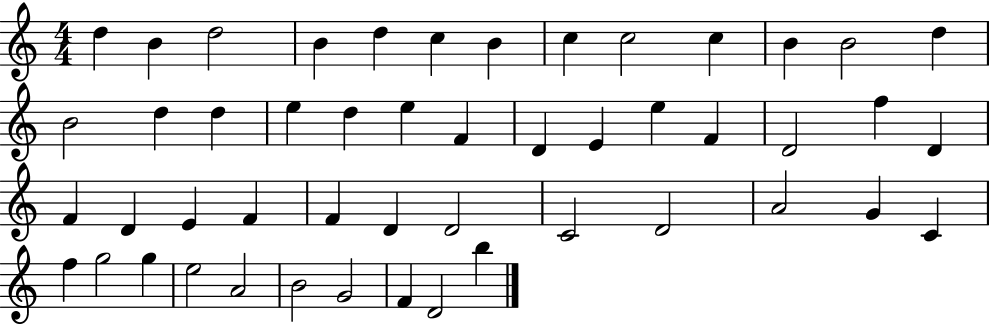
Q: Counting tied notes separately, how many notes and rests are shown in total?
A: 49